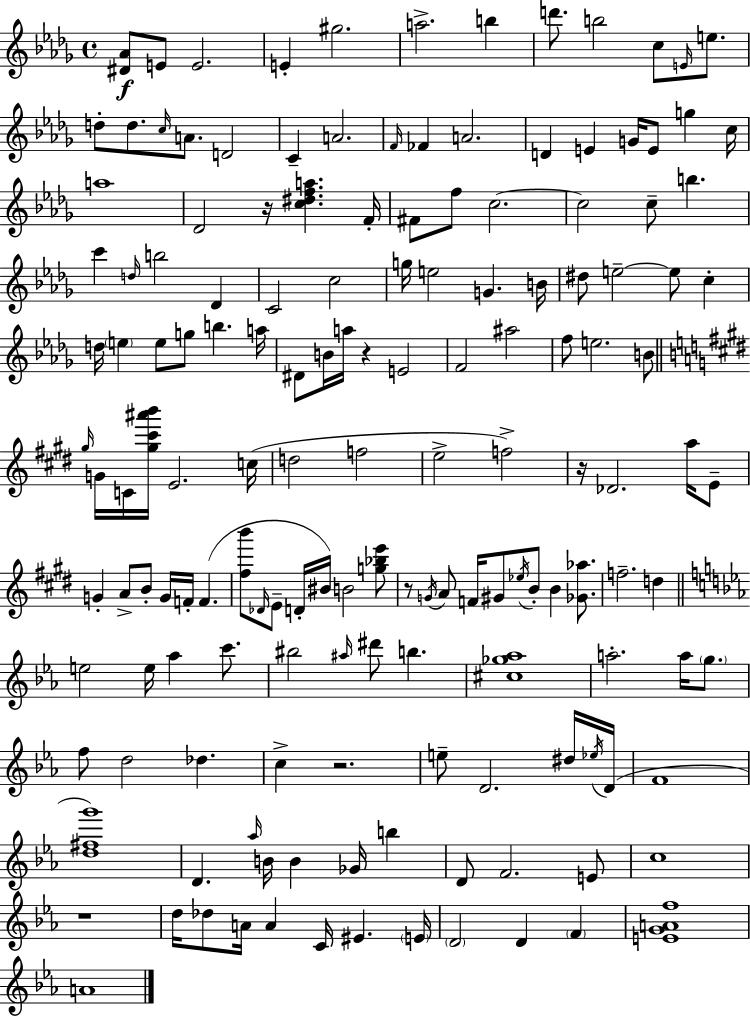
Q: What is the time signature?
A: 4/4